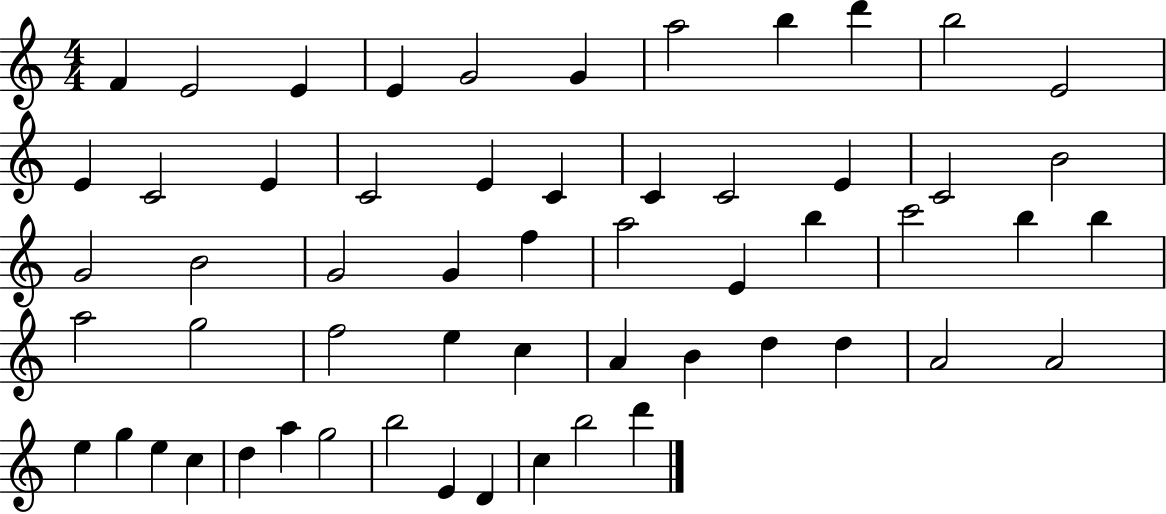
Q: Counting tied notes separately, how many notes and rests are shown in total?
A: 57